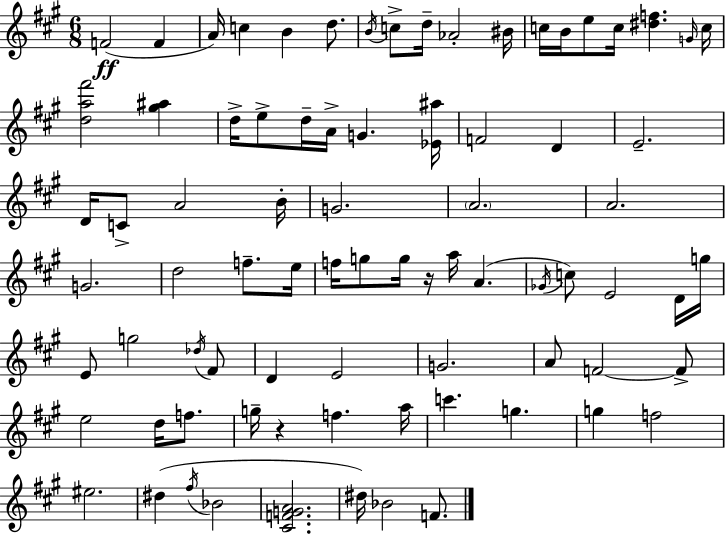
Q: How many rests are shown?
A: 2